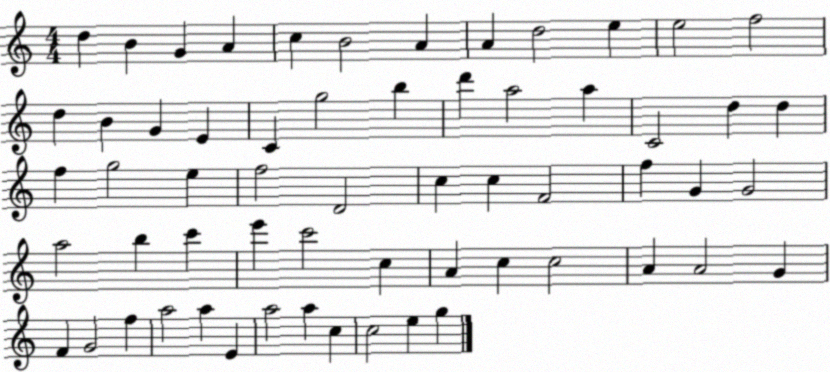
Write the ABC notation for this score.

X:1
T:
M:4/4
L:1/8
K:C
d2 B2 G2 A2 | c2 B4 A2 | A2 d4 e2 | e4 f4 |
d2 B2 G2 E2 | C2 g4 b2 | d'2 a4 a2 | C4 d2 d2 |
f2 g4 e2 | f4 D4 | c2 c2 F4 | f2 G2 G4 |
a4 b2 c'2 | e'2 c'4 c2 | A2 c2 c4 | A2 A4 G2 |
F2 G4 f2 | a4 a2 E2 | a4 a2 c2 | c4 e2 g2 |]